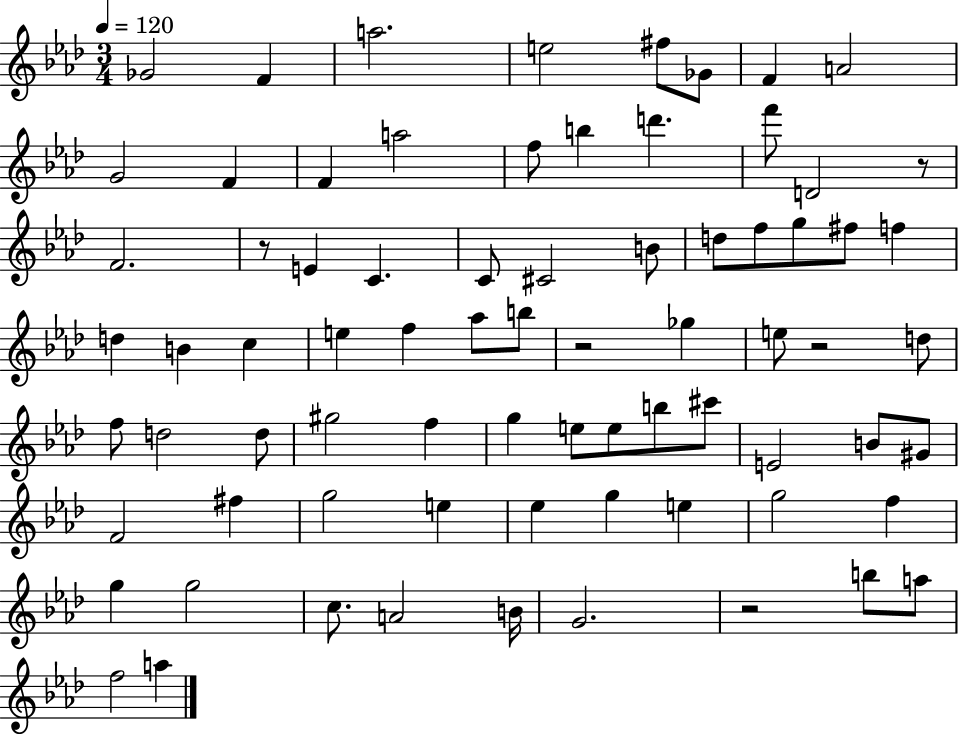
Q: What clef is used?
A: treble